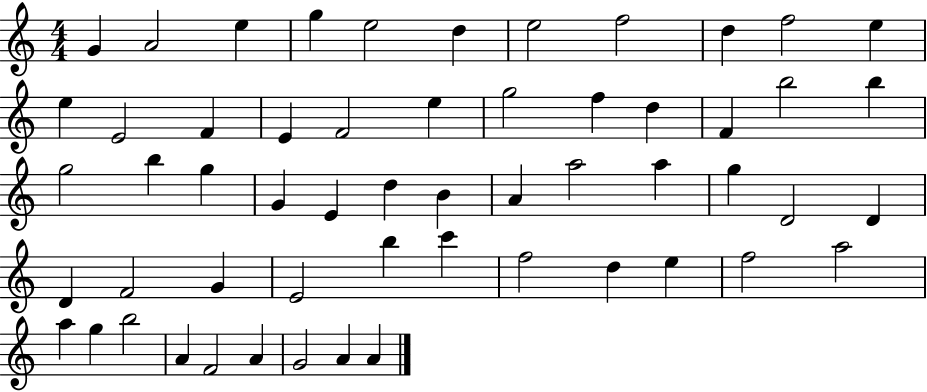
{
  \clef treble
  \numericTimeSignature
  \time 4/4
  \key c \major
  g'4 a'2 e''4 | g''4 e''2 d''4 | e''2 f''2 | d''4 f''2 e''4 | \break e''4 e'2 f'4 | e'4 f'2 e''4 | g''2 f''4 d''4 | f'4 b''2 b''4 | \break g''2 b''4 g''4 | g'4 e'4 d''4 b'4 | a'4 a''2 a''4 | g''4 d'2 d'4 | \break d'4 f'2 g'4 | e'2 b''4 c'''4 | f''2 d''4 e''4 | f''2 a''2 | \break a''4 g''4 b''2 | a'4 f'2 a'4 | g'2 a'4 a'4 | \bar "|."
}